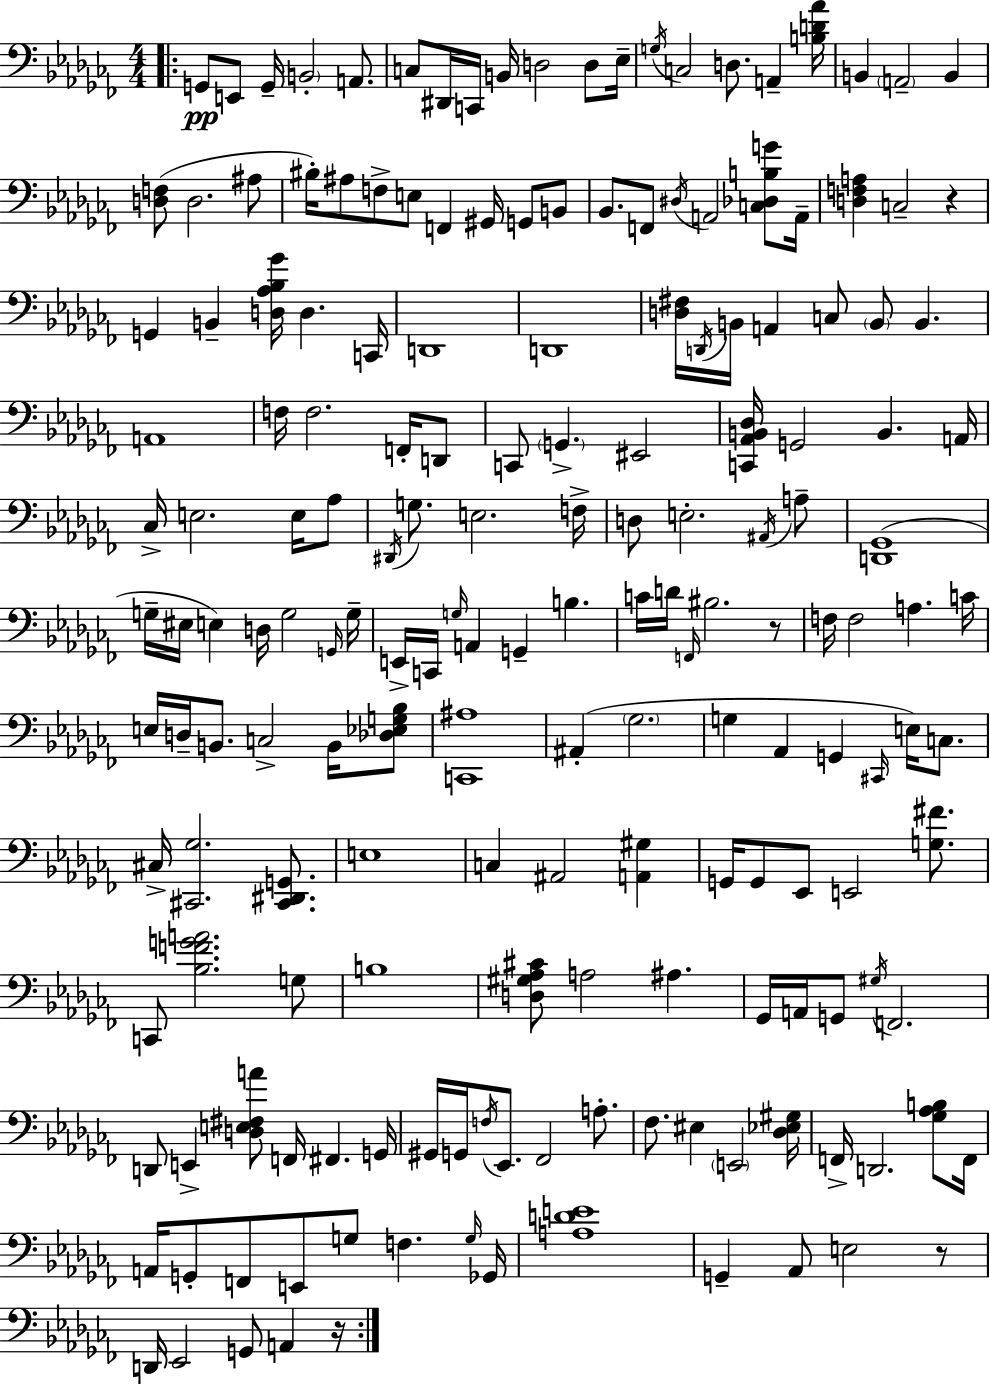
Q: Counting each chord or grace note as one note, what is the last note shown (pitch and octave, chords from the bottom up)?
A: A2